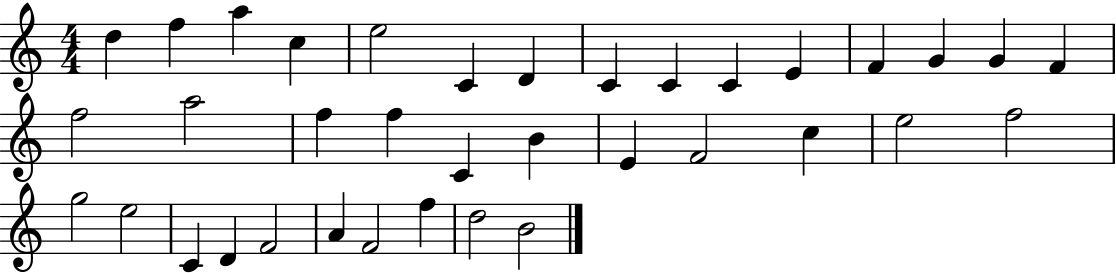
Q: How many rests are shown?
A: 0